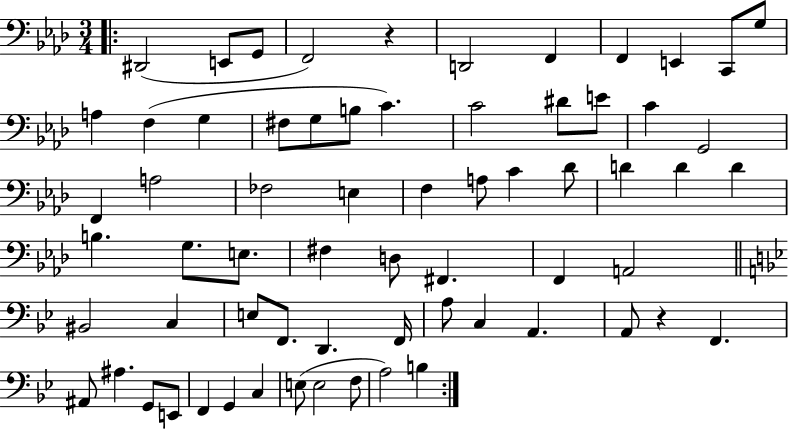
X:1
T:
M:3/4
L:1/8
K:Ab clef=bass
|: (^D,,4 =E,, G,, | F,,4) z2 | =D,,4 F,,2 | F,,2 =E,,2 C,, G, |
=A,2 (F,2 G,2 | ^F, G, =B, C3) | C4 ^D =E | C2 G,,4 |
F,,2 =A,4 | _F,4 =E,2 | F,2 =A, C2 D | =D2 =D2 =D2 |
=B,3 G,3/2 =E,3/2 | ^F,2 =D, ^F,,3 | F,,2 =A,,4 ||
K:Bb clef=bass
^B,,4 C,2 | =E, F,,3/2 D,,3 F,,/2 | A, C,2 A,,3 | A,, z2 F,,3 |
^A,, ^A,3 G,, =E,, | F,,2 G,,2 C,2 | (=E, =E,4 F, | A,4) =B,2 :|